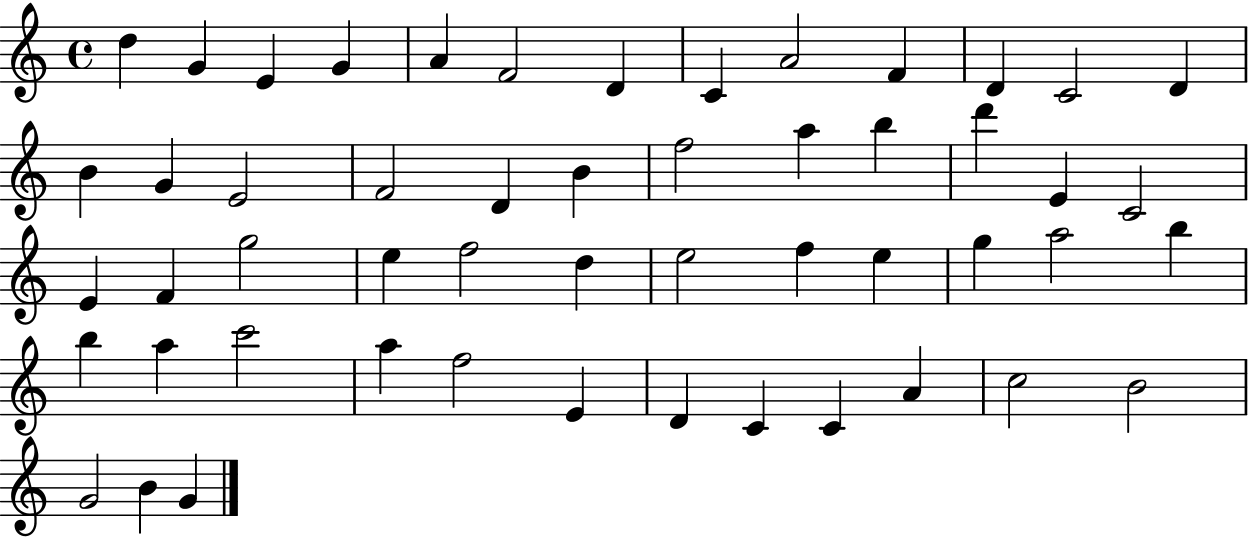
{
  \clef treble
  \time 4/4
  \defaultTimeSignature
  \key c \major
  d''4 g'4 e'4 g'4 | a'4 f'2 d'4 | c'4 a'2 f'4 | d'4 c'2 d'4 | \break b'4 g'4 e'2 | f'2 d'4 b'4 | f''2 a''4 b''4 | d'''4 e'4 c'2 | \break e'4 f'4 g''2 | e''4 f''2 d''4 | e''2 f''4 e''4 | g''4 a''2 b''4 | \break b''4 a''4 c'''2 | a''4 f''2 e'4 | d'4 c'4 c'4 a'4 | c''2 b'2 | \break g'2 b'4 g'4 | \bar "|."
}